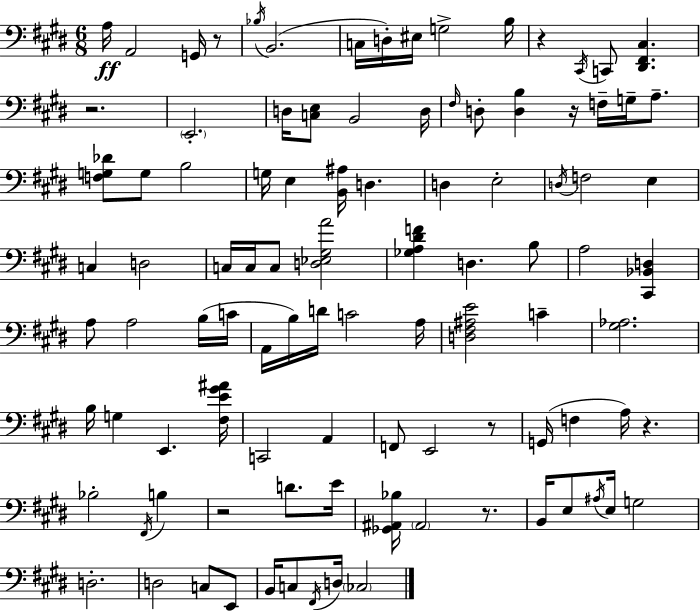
A3/s A2/h G2/s R/e {Bb3/s} B2/h. C3/s D3/s E#3/s G3/h B3/s R/q {C#2/s} C2/e [D#2,F#2,C#3]/q. R/h. E2/h. D3/s [C3,E3]/e B2/h D3/s {F#3/s} D3/e [D3,B3]/q R/s F3/s G3/s A3/e. [F3,G3,Db4]/e G3/e B3/h G3/s E3/q [B2,A#3]/s D3/q. D3/q E3/h {D3/s} F3/h E3/q C3/q D3/h C3/s C3/s C3/e [D3,Eb3,G#3,A4]/h [Gb3,A3,D#4,F4]/q D3/q. B3/e A3/h [C#2,Bb2,D3]/q A3/e A3/h B3/s C4/s A2/s B3/s D4/s C4/h A3/s [D3,F#3,A#3,E4]/h C4/q [G#3,Ab3]/h. B3/s G3/q E2/q. [F#3,E4,G#4,A#4]/s C2/h A2/q F2/e E2/h R/e G2/s F3/q A3/s R/q. Bb3/h {F#2/s} B3/q R/h D4/e. E4/s [Gb2,A#2,Bb3]/s A#2/h R/e. B2/s E3/e {A#3/s} E3/s G3/h D3/h. D3/h C3/e E2/e B2/s C3/e {F#2/s} D3/s Cb3/h